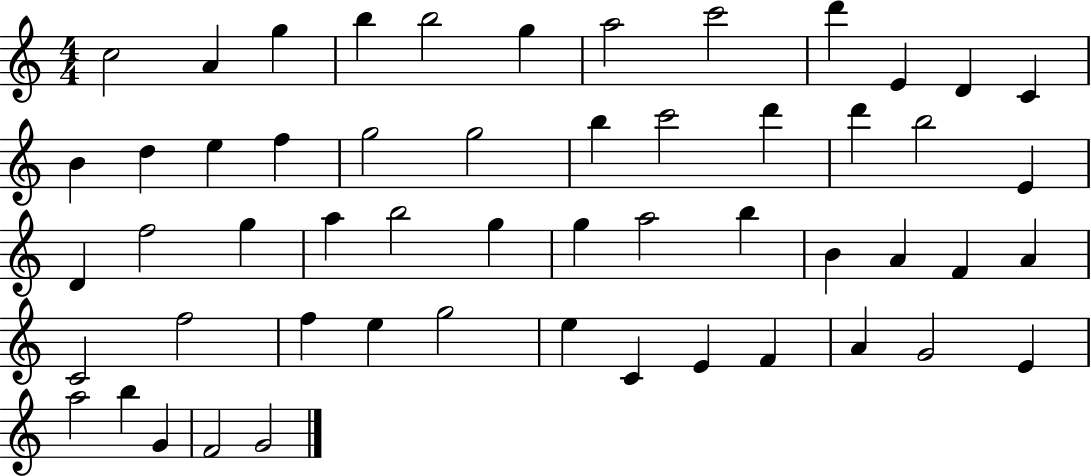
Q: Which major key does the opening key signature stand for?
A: C major